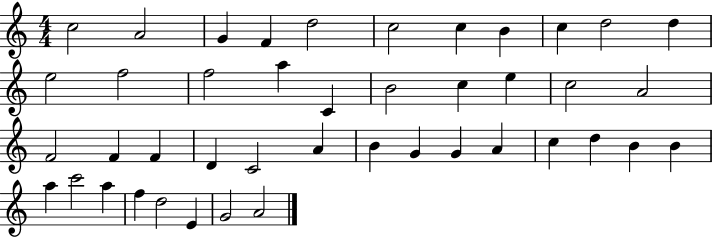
C5/h A4/h G4/q F4/q D5/h C5/h C5/q B4/q C5/q D5/h D5/q E5/h F5/h F5/h A5/q C4/q B4/h C5/q E5/q C5/h A4/h F4/h F4/q F4/q D4/q C4/h A4/q B4/q G4/q G4/q A4/q C5/q D5/q B4/q B4/q A5/q C6/h A5/q F5/q D5/h E4/q G4/h A4/h